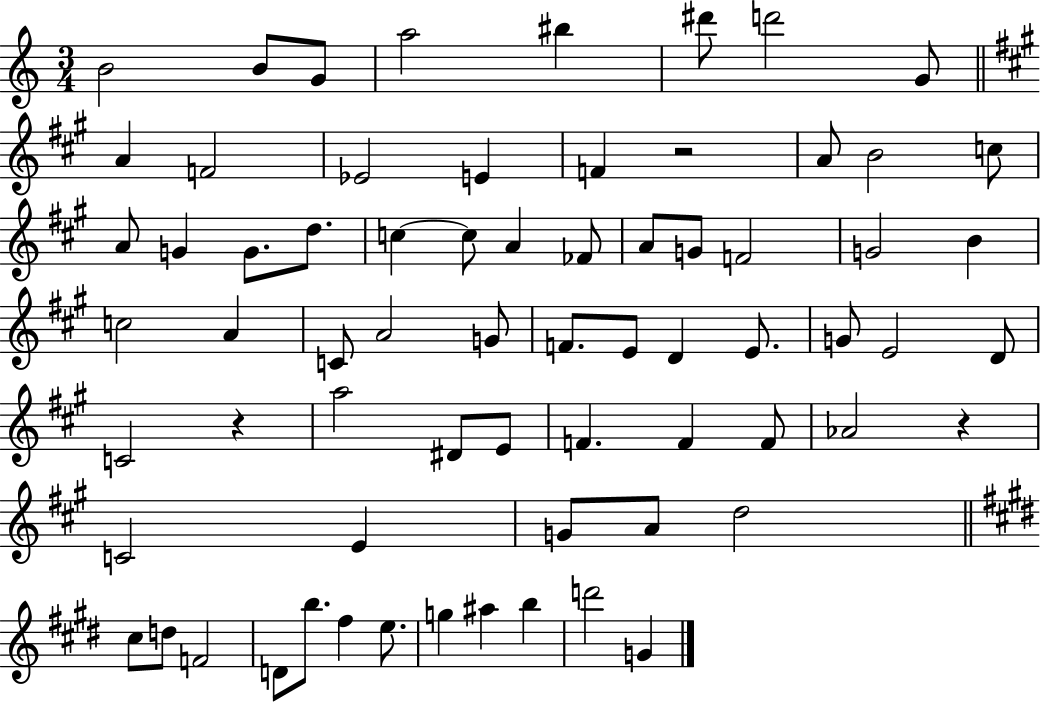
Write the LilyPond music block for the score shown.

{
  \clef treble
  \numericTimeSignature
  \time 3/4
  \key c \major
  b'2 b'8 g'8 | a''2 bis''4 | dis'''8 d'''2 g'8 | \bar "||" \break \key a \major a'4 f'2 | ees'2 e'4 | f'4 r2 | a'8 b'2 c''8 | \break a'8 g'4 g'8. d''8. | c''4~ c''8 a'4 fes'8 | a'8 g'8 f'2 | g'2 b'4 | \break c''2 a'4 | c'8 a'2 g'8 | f'8. e'8 d'4 e'8. | g'8 e'2 d'8 | \break c'2 r4 | a''2 dis'8 e'8 | f'4. f'4 f'8 | aes'2 r4 | \break c'2 e'4 | g'8 a'8 d''2 | \bar "||" \break \key e \major cis''8 d''8 f'2 | d'8 b''8. fis''4 e''8. | g''4 ais''4 b''4 | d'''2 g'4 | \break \bar "|."
}